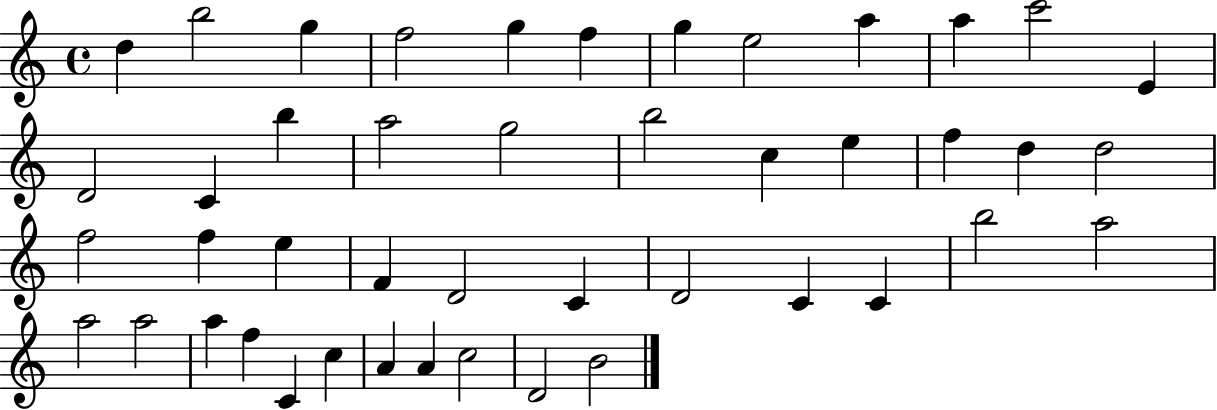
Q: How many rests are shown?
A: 0